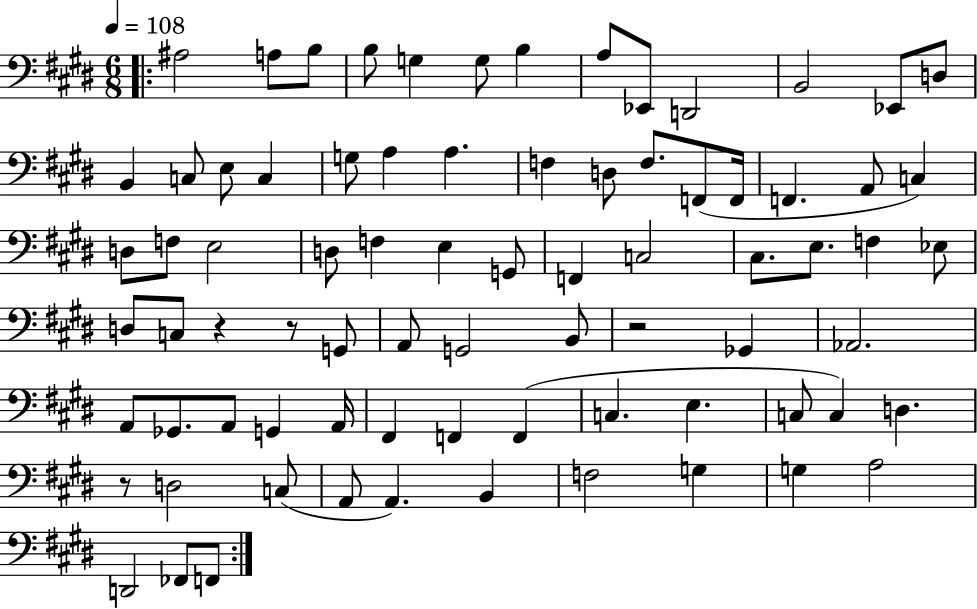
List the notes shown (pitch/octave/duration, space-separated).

A#3/h A3/e B3/e B3/e G3/q G3/e B3/q A3/e Eb2/e D2/h B2/h Eb2/e D3/e B2/q C3/e E3/e C3/q G3/e A3/q A3/q. F3/q D3/e F3/e. F2/e F2/s F2/q. A2/e C3/q D3/e F3/e E3/h D3/e F3/q E3/q G2/e F2/q C3/h C#3/e. E3/e. F3/q Eb3/e D3/e C3/e R/q R/e G2/e A2/e G2/h B2/e R/h Gb2/q Ab2/h. A2/e Gb2/e. A2/e G2/q A2/s F#2/q F2/q F2/q C3/q. E3/q. C3/e C3/q D3/q. R/e D3/h C3/e A2/e A2/q. B2/q F3/h G3/q G3/q A3/h D2/h Fb2/e F2/e